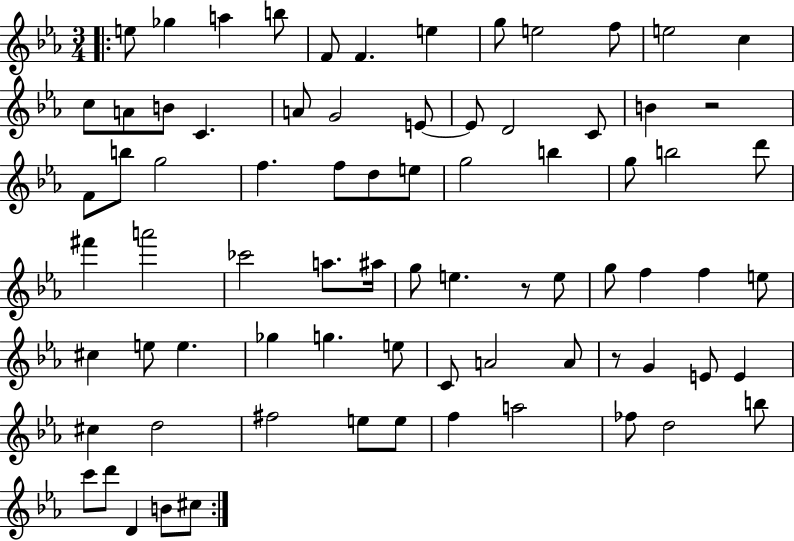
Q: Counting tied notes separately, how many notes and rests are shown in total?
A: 77